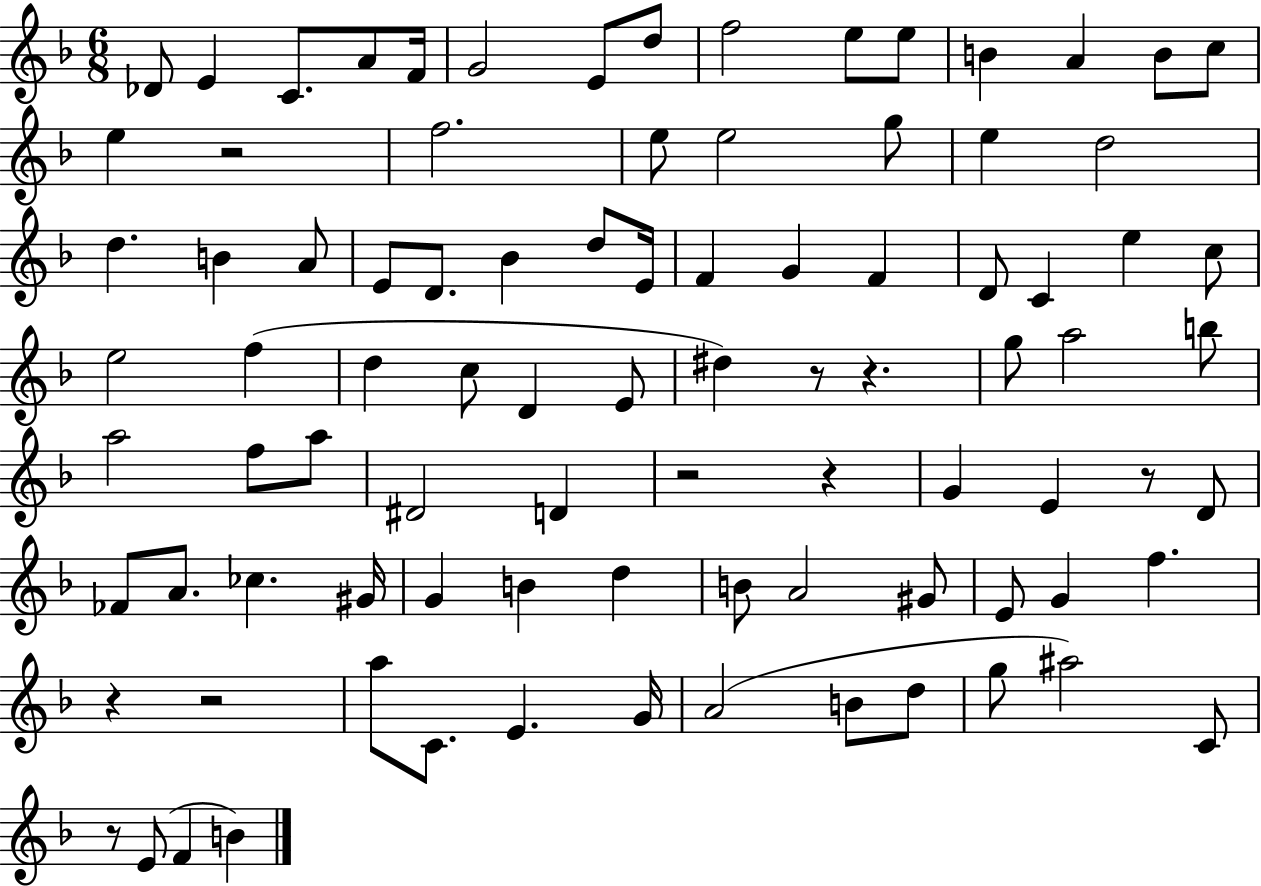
{
  \clef treble
  \numericTimeSignature
  \time 6/8
  \key f \major
  des'8 e'4 c'8. a'8 f'16 | g'2 e'8 d''8 | f''2 e''8 e''8 | b'4 a'4 b'8 c''8 | \break e''4 r2 | f''2. | e''8 e''2 g''8 | e''4 d''2 | \break d''4. b'4 a'8 | e'8 d'8. bes'4 d''8 e'16 | f'4 g'4 f'4 | d'8 c'4 e''4 c''8 | \break e''2 f''4( | d''4 c''8 d'4 e'8 | dis''4) r8 r4. | g''8 a''2 b''8 | \break a''2 f''8 a''8 | dis'2 d'4 | r2 r4 | g'4 e'4 r8 d'8 | \break fes'8 a'8. ces''4. gis'16 | g'4 b'4 d''4 | b'8 a'2 gis'8 | e'8 g'4 f''4. | \break r4 r2 | a''8 c'8. e'4. g'16 | a'2( b'8 d''8 | g''8 ais''2) c'8 | \break r8 e'8( f'4 b'4) | \bar "|."
}